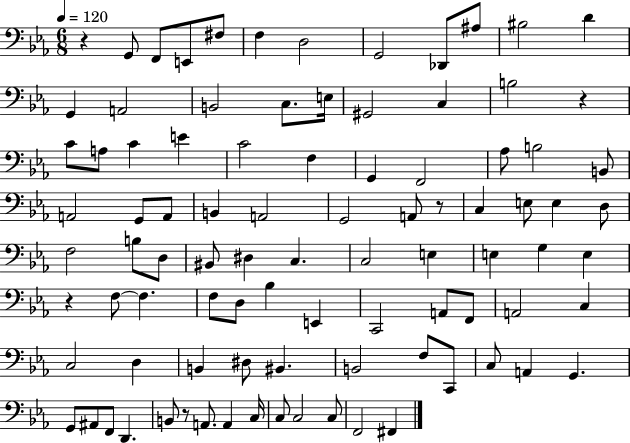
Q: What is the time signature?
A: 6/8